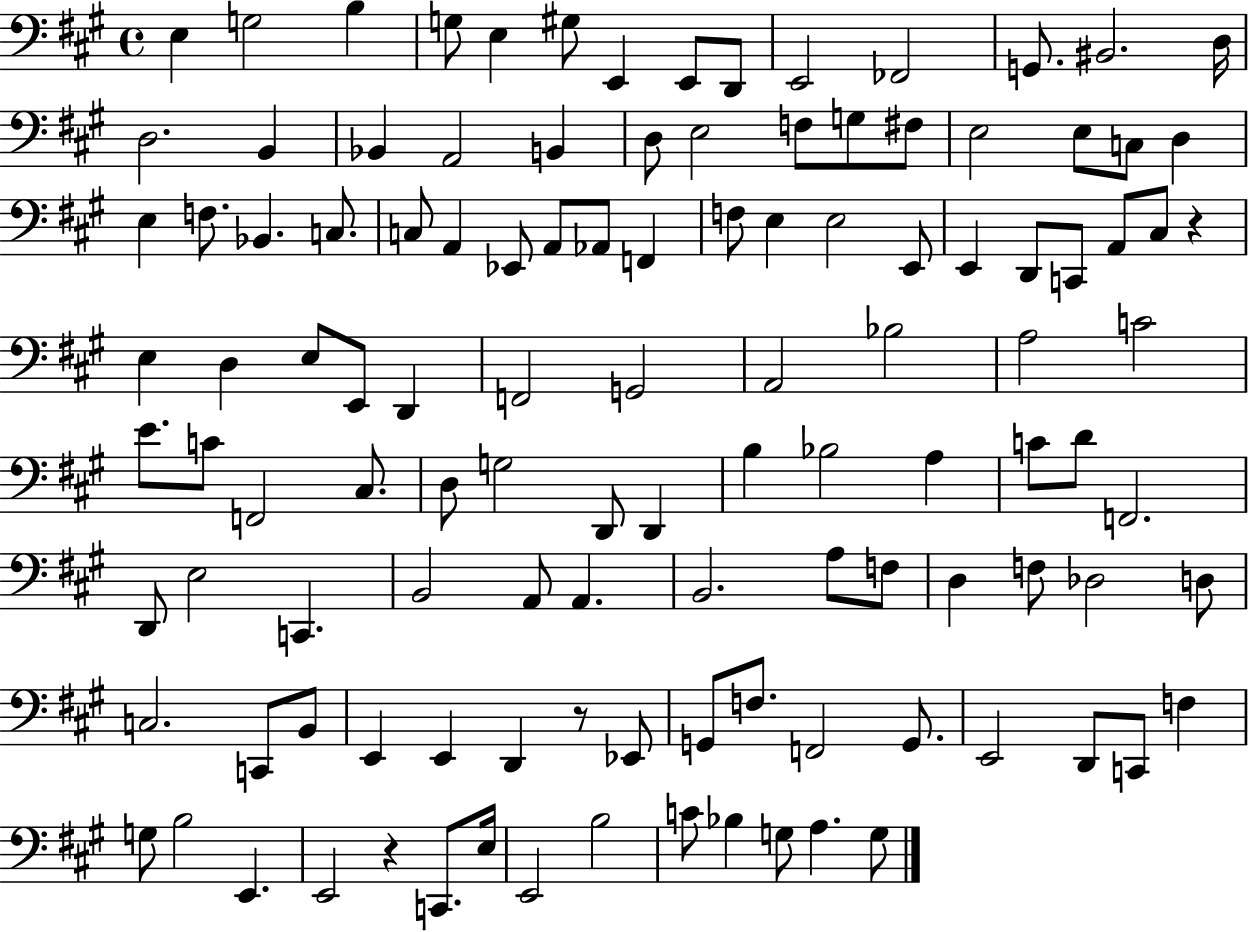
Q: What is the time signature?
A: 4/4